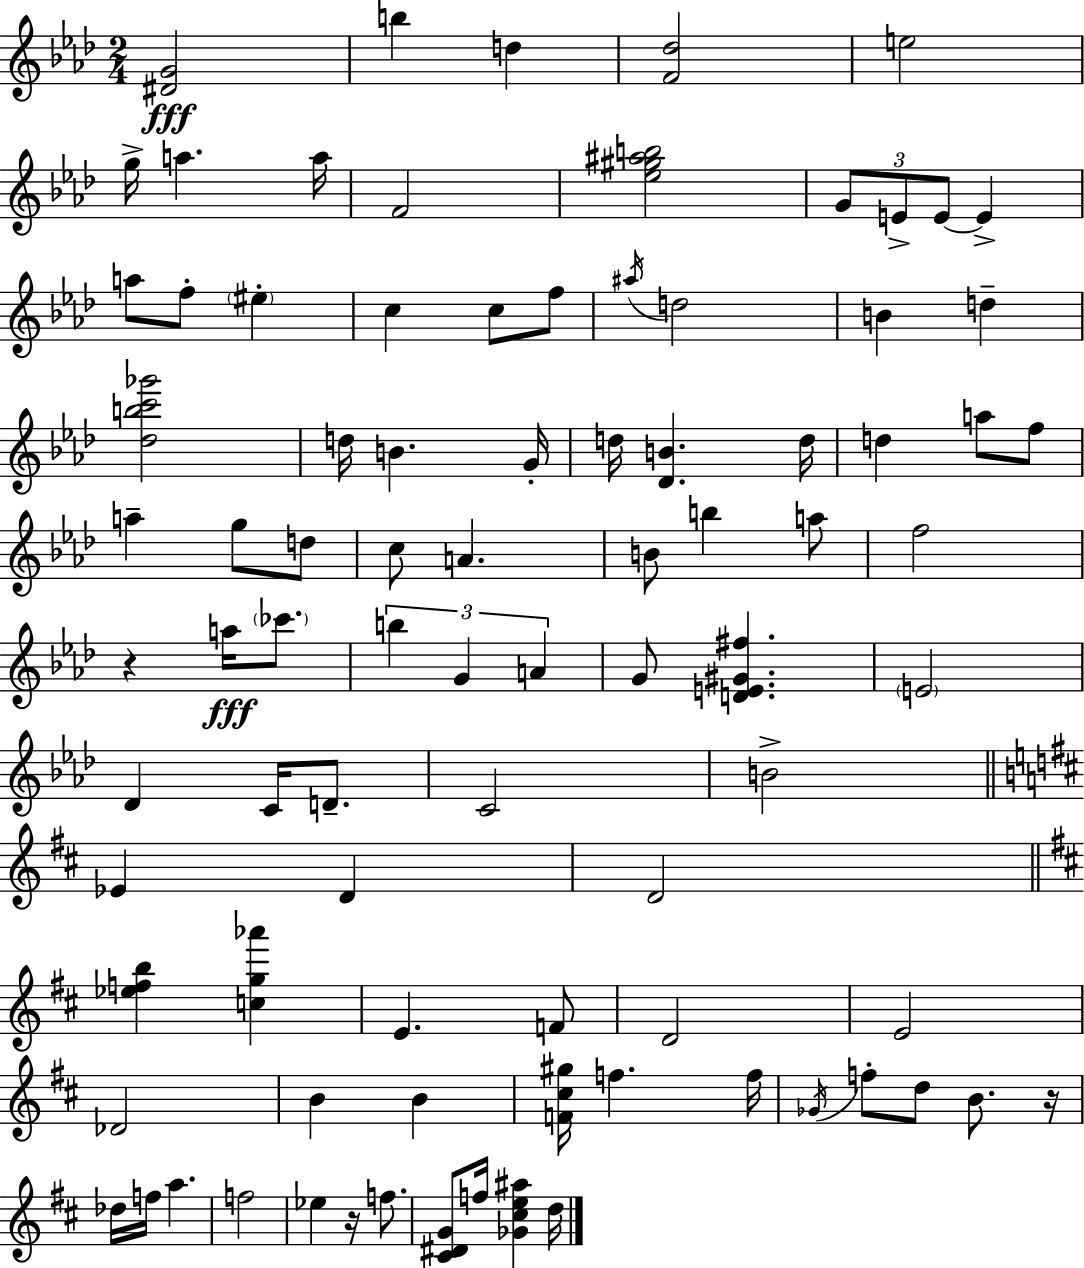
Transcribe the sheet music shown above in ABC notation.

X:1
T:
M:2/4
L:1/8
K:Fm
!fff![^DG]4 | =b2 =d2 | [Fd]4 | =e4 |
!accent!g/2 =a3 =a/2 | F4 | [e^g^a=b]4 | (3G !accent!=E =E- !accent!=E2 |
=a .f .^e2 | c2 c f | {/^a/2} =d4 | =B2 !tenuto!=d2 |
[d=bc'_g']4 | =d/2 =B3 .G/2 | =d/2 [_D=B]3 =d/2 | =d2 =a f |
!tenuto!=a2 g =d | c =A3 | =B =b2 =a | f4 |
z2 !fff!=a/2 _c'3/2 | (3=b2 G2 =A2 | G [=D=E^G^f]3 | =E4 |
D2 C/2 !tenuto!=D3/2 | C4 | !accent!=B4 ||
K:D
_E2 D2 | D4 ||
K:D
[_e=fb]2 [=cg_a']2 | E3 =F | D4 | E4 |
_D4 | B2 B2 | [=Fc^g]/2 =f3 =f/2 | {/_G/2} .=f d B3/2 z/2 |
_d/2 =f/2 a3 | =f4 | _e2 z/2 =f3/2 | [C^DG] =f/2 [_Gce^a]2 =d/2 |]